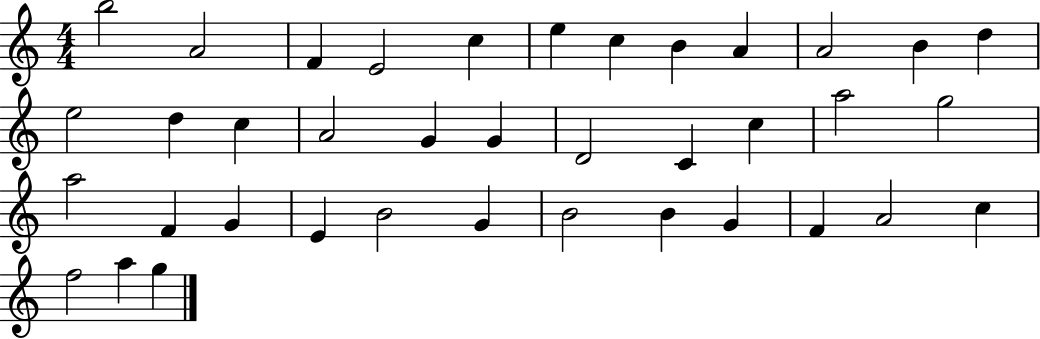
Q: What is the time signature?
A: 4/4